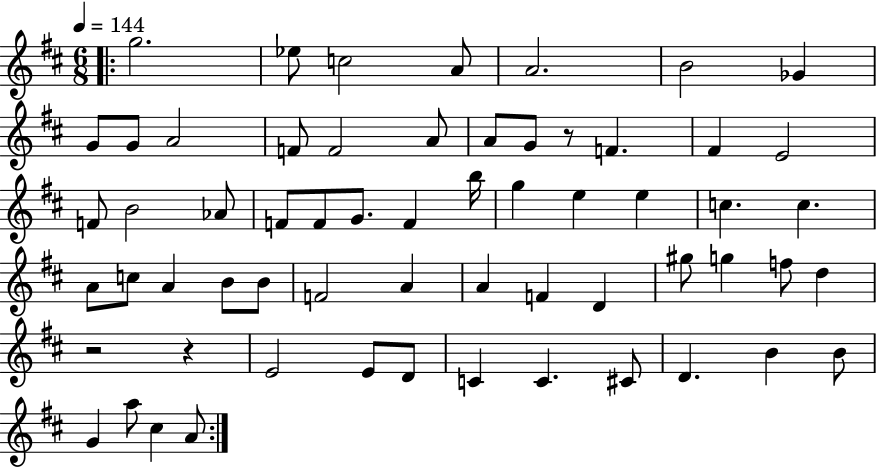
G5/h. Eb5/e C5/h A4/e A4/h. B4/h Gb4/q G4/e G4/e A4/h F4/e F4/h A4/e A4/e G4/e R/e F4/q. F#4/q E4/h F4/e B4/h Ab4/e F4/e F4/e G4/e. F4/q B5/s G5/q E5/q E5/q C5/q. C5/q. A4/e C5/e A4/q B4/e B4/e F4/h A4/q A4/q F4/q D4/q G#5/e G5/q F5/e D5/q R/h R/q E4/h E4/e D4/e C4/q C4/q. C#4/e D4/q. B4/q B4/e G4/q A5/e C#5/q A4/e